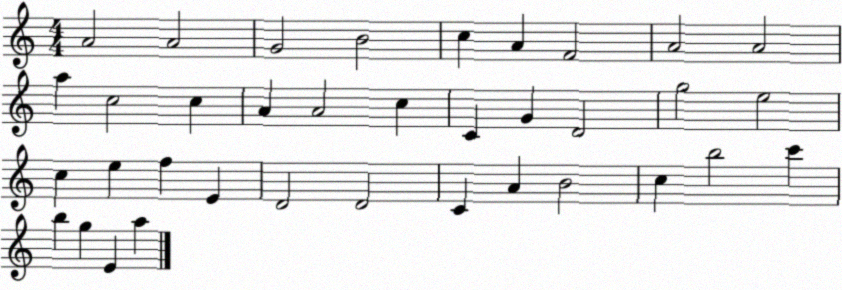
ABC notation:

X:1
T:
M:4/4
L:1/8
K:C
A4 A4 | G4 B4 | c2 A2 F4 | A4 A4 |
a2 c4 c2 | A2 A4 c2 | C2 G2 D4 | g4 e4 |
c2 e2 f2 E2 | D4 D4 | C2 A2 B4 | c2 b4 c'2 |
b2 g2 E2 a2 |]